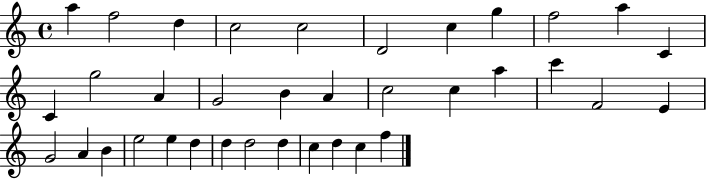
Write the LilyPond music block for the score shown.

{
  \clef treble
  \time 4/4
  \defaultTimeSignature
  \key c \major
  a''4 f''2 d''4 | c''2 c''2 | d'2 c''4 g''4 | f''2 a''4 c'4 | \break c'4 g''2 a'4 | g'2 b'4 a'4 | c''2 c''4 a''4 | c'''4 f'2 e'4 | \break g'2 a'4 b'4 | e''2 e''4 d''4 | d''4 d''2 d''4 | c''4 d''4 c''4 f''4 | \break \bar "|."
}